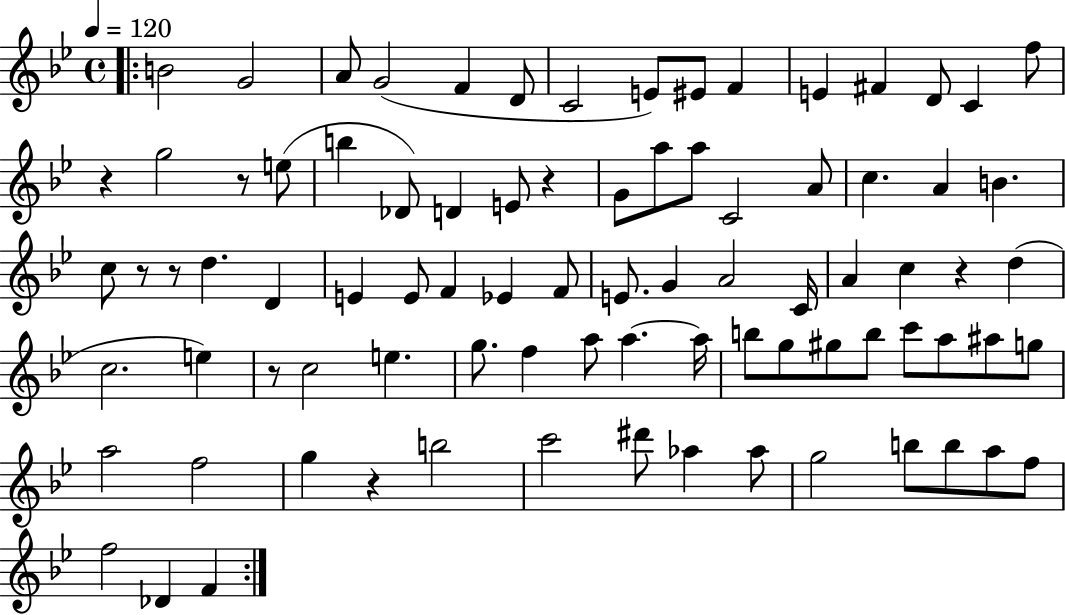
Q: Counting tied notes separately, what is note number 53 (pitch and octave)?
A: A5